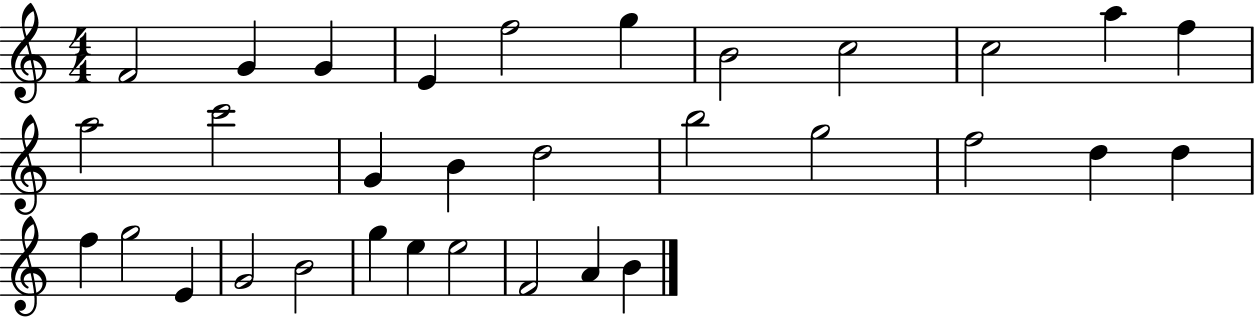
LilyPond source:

{
  \clef treble
  \numericTimeSignature
  \time 4/4
  \key c \major
  f'2 g'4 g'4 | e'4 f''2 g''4 | b'2 c''2 | c''2 a''4 f''4 | \break a''2 c'''2 | g'4 b'4 d''2 | b''2 g''2 | f''2 d''4 d''4 | \break f''4 g''2 e'4 | g'2 b'2 | g''4 e''4 e''2 | f'2 a'4 b'4 | \break \bar "|."
}